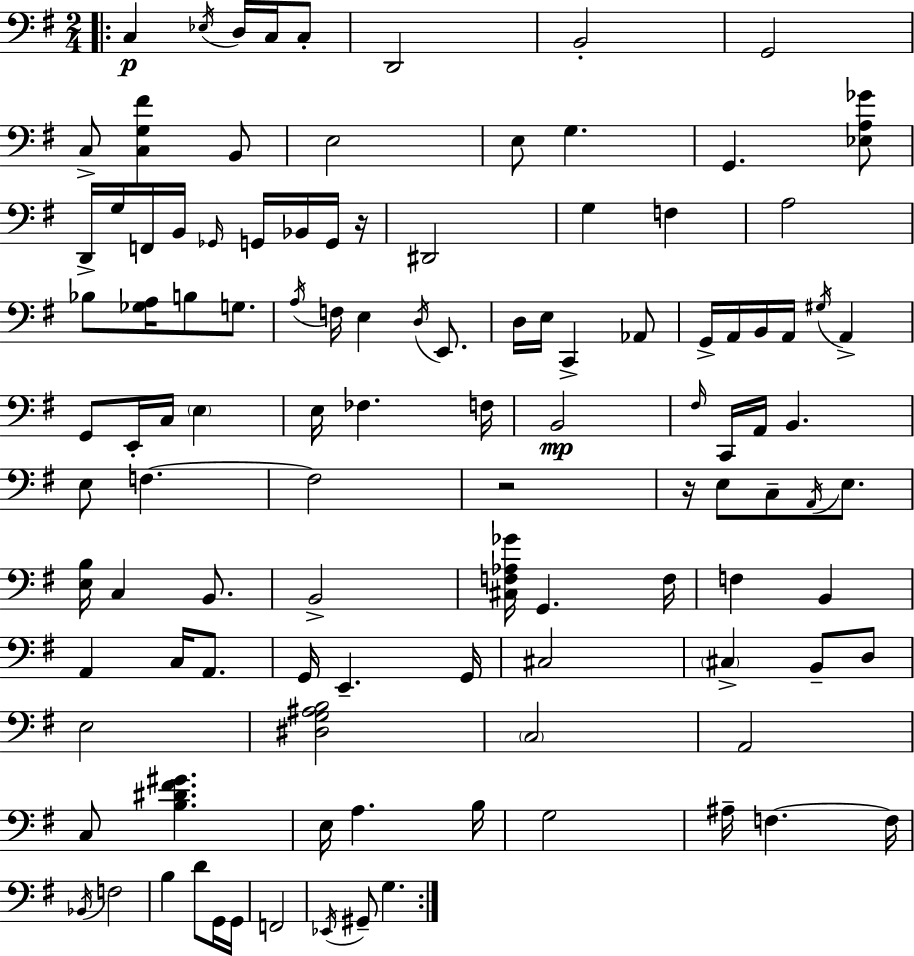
X:1
T:
M:2/4
L:1/8
K:Em clef=bass
|: !p!C,2 {/_E,/2} D,/2 C,/2 .C, | D,,4 | .B,,4 | G,,4 |
!accent!C, [C,G,F]2 B,, | E,4 | E, G,3 | G,,3 [_E,A,_G] |
!accent!D,,/2 G,/2 =F,,/2 B,,/2 {_G,,/2} =G,,/2 _B,,/2 =G,,/2 z/2 | ^D,,4 | G,2 =F,2 | A,4 |
_B, [_G,A,]/2 =B, =G,3/2 | {/A,/2} =F,/2 E,2 {/D,/2} E,,3/2 | D,/2 E,/2 !accent!C,,2 _A,, | !accent!G,,/2 A,,/2 B,,/2 A,,/2 {/^G,/2} !accent!A,,2 |
G,, .E,,/2 C,/2 E,2 | E,/2 _F,3 =F,/2 | !mp!B,,4 | {F,/2} C,,/2 A,,/2 B,,3 |
E, =F,3- | =F,4 | z4 | z/2 E, !tenuto!C, {/A,,/2} E,3/2 |
[E,B,]/2 C,2 B,,3/2 | !accent!B,,4 | [^C,=F,_A,_G]/2 =G,,3 =F,/2 | =F,2 B,,2 |
A,,2 C,/2 A,,3/2 | G,,/2 !tenuto!E,,3 G,,/2 | ^C,4 | !accent!^C,2 !tenuto!B,, D, |
E,4 | [^D,G,^A,B,]4 | C,4 | A,,4 |
C, [B,^DF^G]3 | E,/2 A,3 B,/2 | G,4 | !tenuto!^A,/2 =F,3- =F,/2 |
{/_B,,/2} =F,4 | B,2 D G,,/2 G,,/2 | =F,,4 | {/_E,,/2} !tenuto!^G,, =G,3 :|